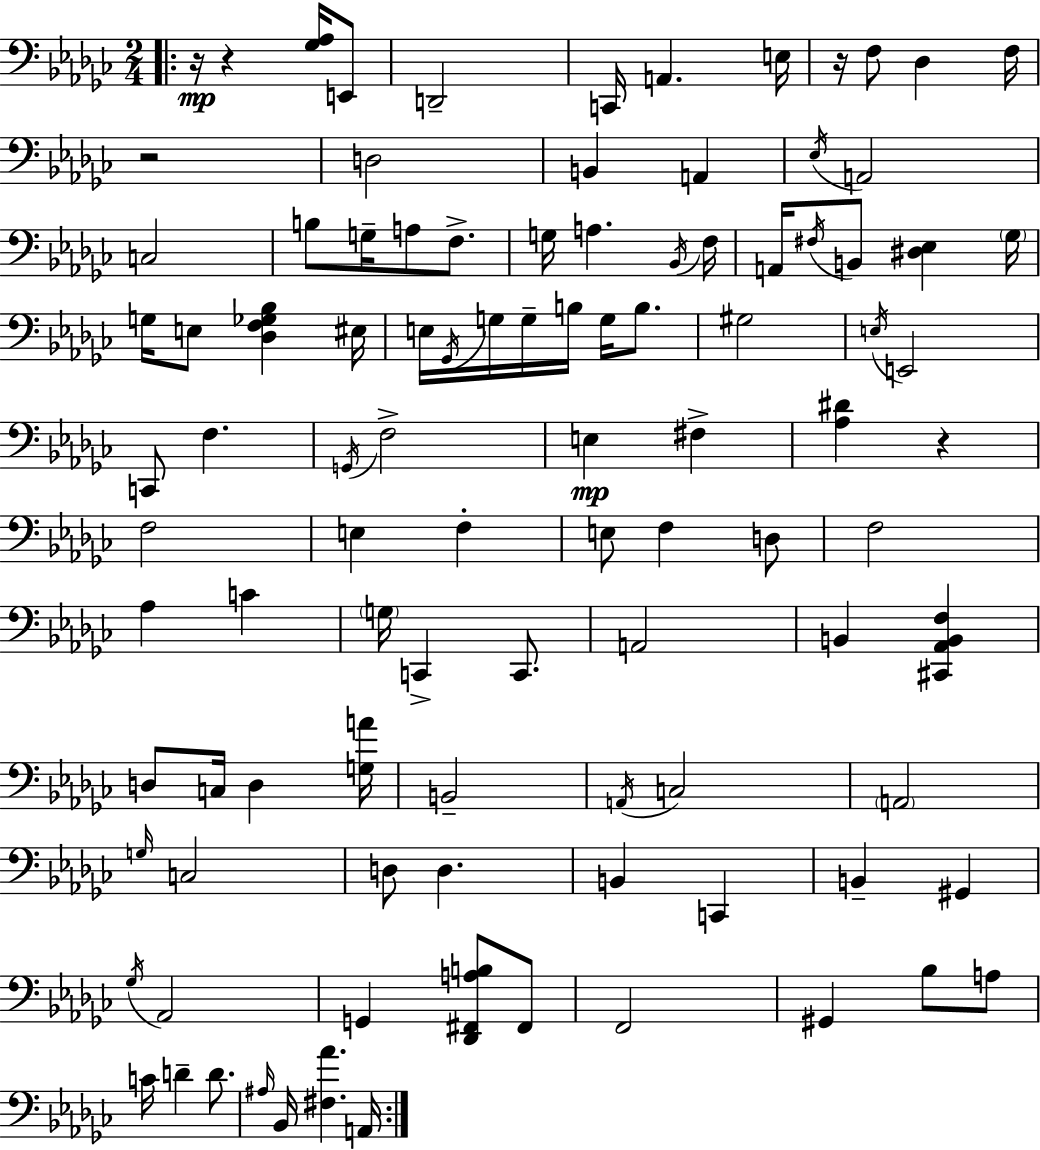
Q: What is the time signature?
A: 2/4